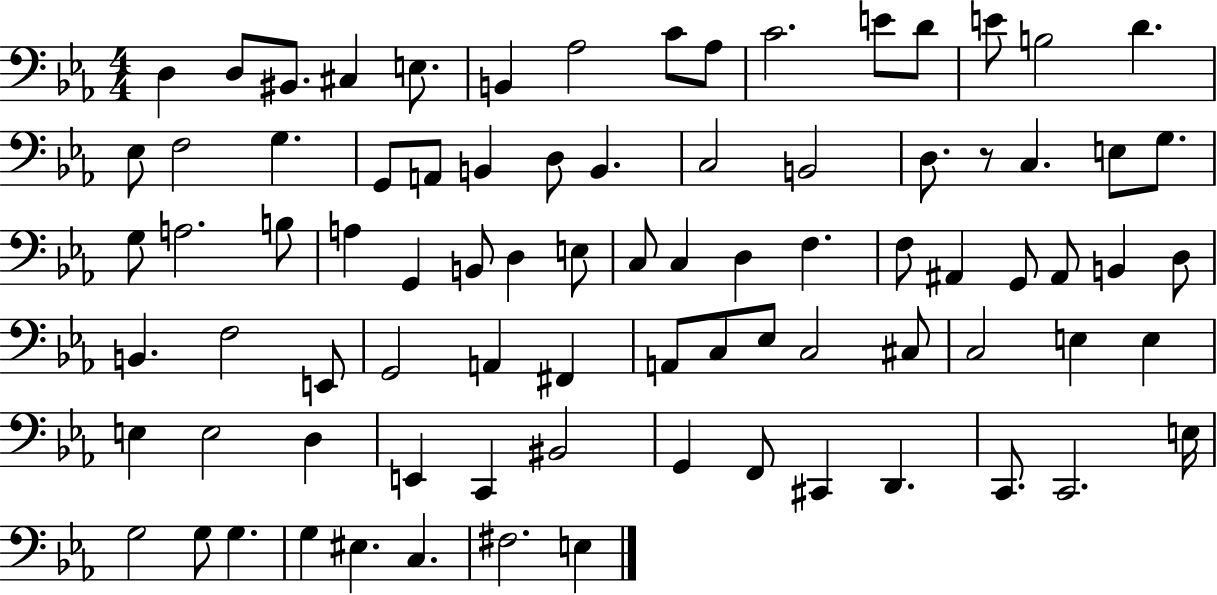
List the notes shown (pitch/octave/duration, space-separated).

D3/q D3/e B#2/e. C#3/q E3/e. B2/q Ab3/h C4/e Ab3/e C4/h. E4/e D4/e E4/e B3/h D4/q. Eb3/e F3/h G3/q. G2/e A2/e B2/q D3/e B2/q. C3/h B2/h D3/e. R/e C3/q. E3/e G3/e. G3/e A3/h. B3/e A3/q G2/q B2/e D3/q E3/e C3/e C3/q D3/q F3/q. F3/e A#2/q G2/e A#2/e B2/q D3/e B2/q. F3/h E2/e G2/h A2/q F#2/q A2/e C3/e Eb3/e C3/h C#3/e C3/h E3/q E3/q E3/q E3/h D3/q E2/q C2/q B#2/h G2/q F2/e C#2/q D2/q. C2/e. C2/h. E3/s G3/h G3/e G3/q. G3/q E#3/q. C3/q. F#3/h. E3/q